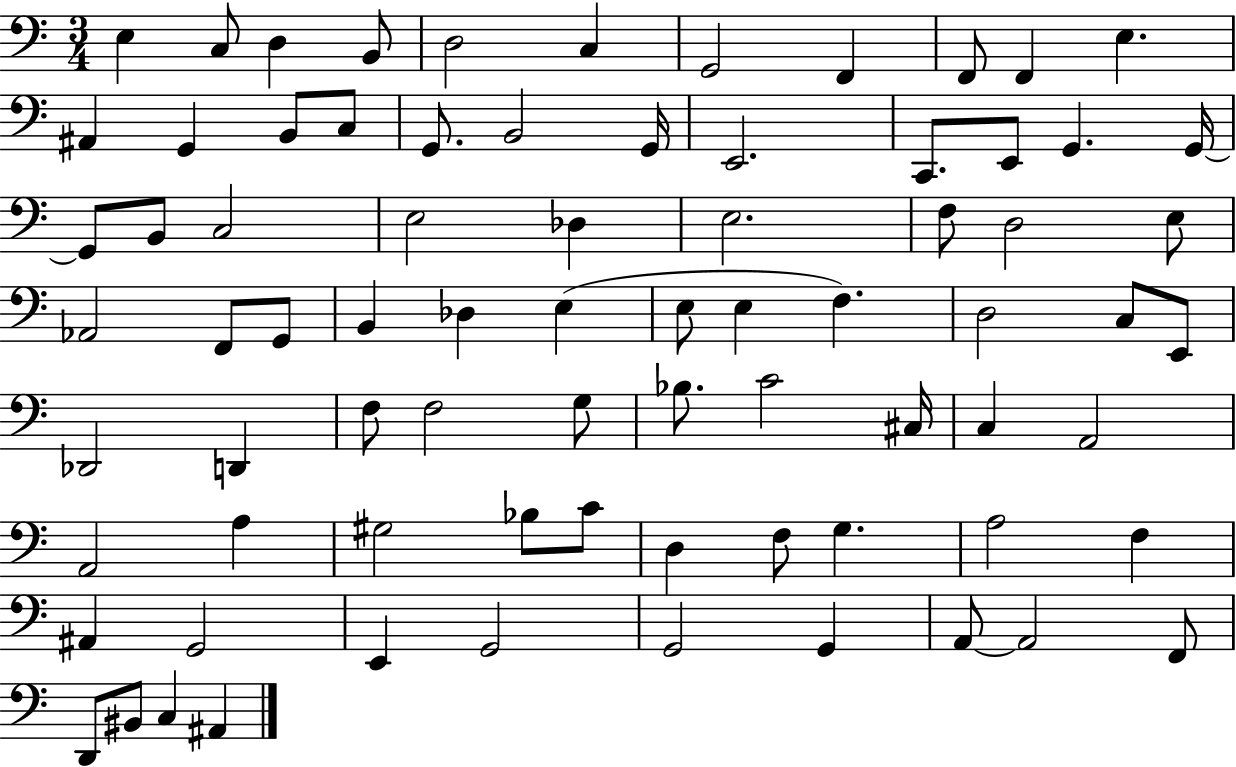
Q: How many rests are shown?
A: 0